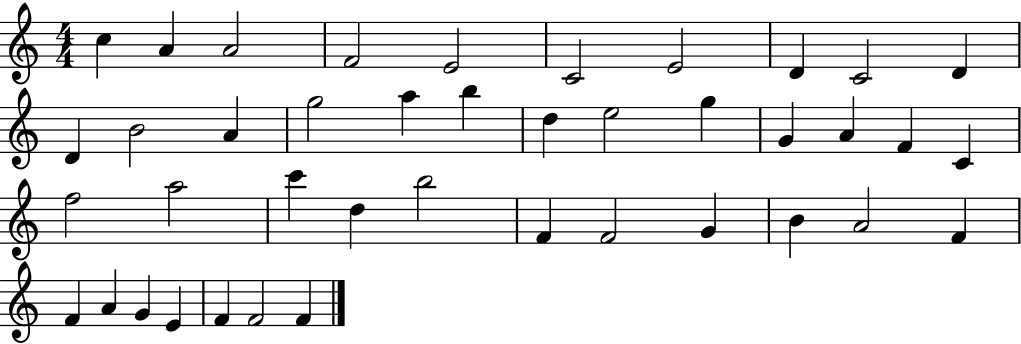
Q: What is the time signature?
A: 4/4